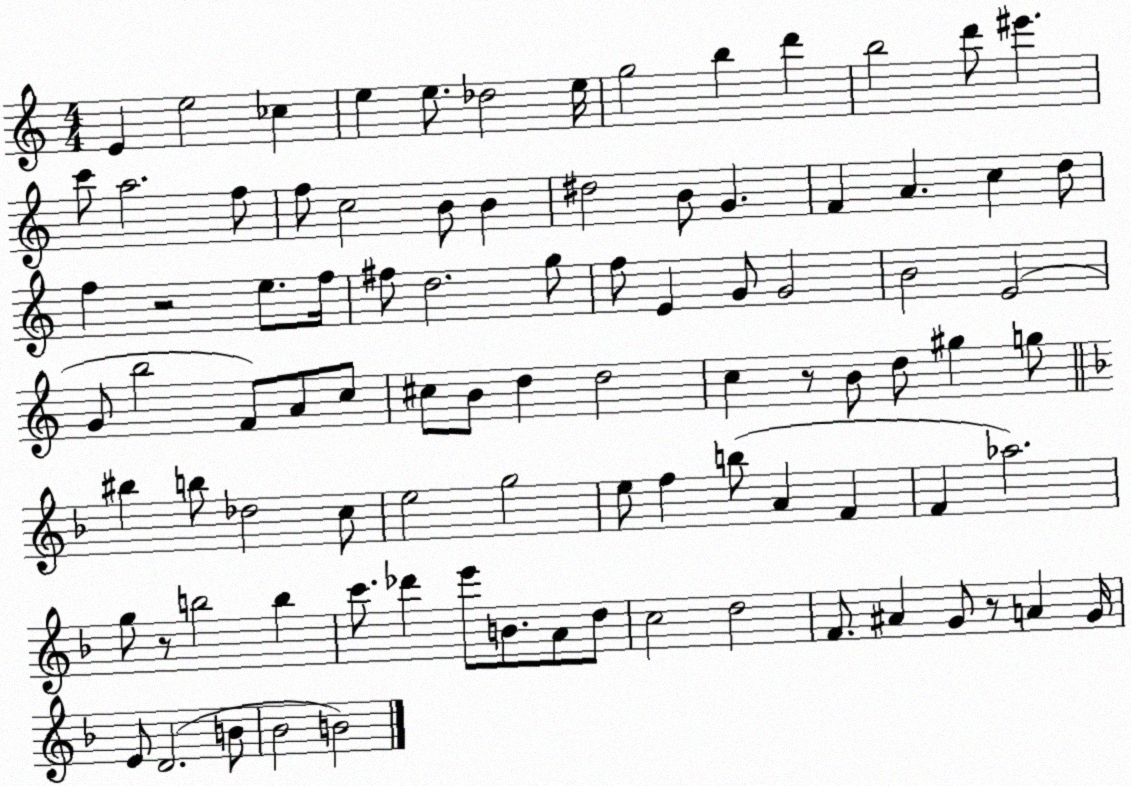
X:1
T:
M:4/4
L:1/8
K:C
E2 e4 _c2 | e2 e3/2 _d4 e/2 | g4 b2 d'2 | b4 d' ^e'3 |
c' a6 f | f c4 B B2 | ^d4 B G3 | F2 A3 c2 d |
f2 z4 e3/2 f/2 | ^f d6 g | f E2 G G4 | B4 (E4 |
G b4 F) A c | ^c B d2 d4 | c2 z B d ^g2 =g ||
K:F
^b2 =b _d4 c | e4 g4 | e f2 (=b A2 F2 | F2 _a6) |
g z =b4 =b2 | c'3/2 _d'2 e' =B3/2 A =d | c4 d4 | F3/2 ^A2 G z =A2 G/2 |
E (D6 =B | B4 =B4) |]